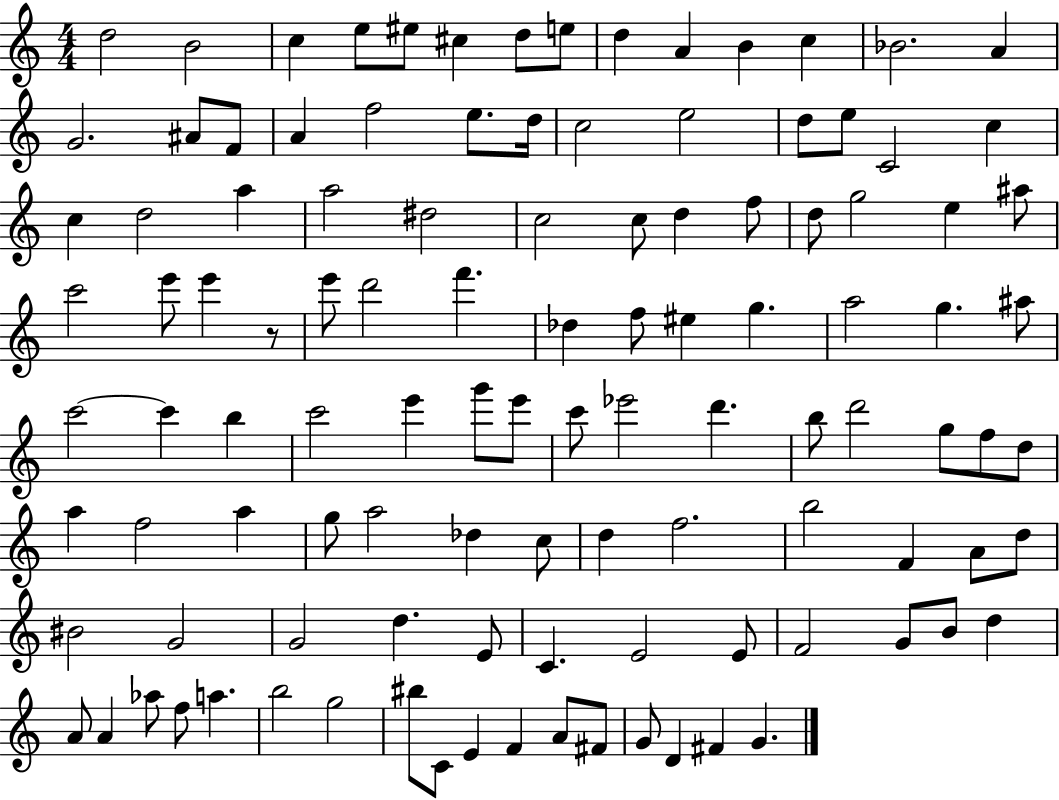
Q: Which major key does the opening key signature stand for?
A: C major